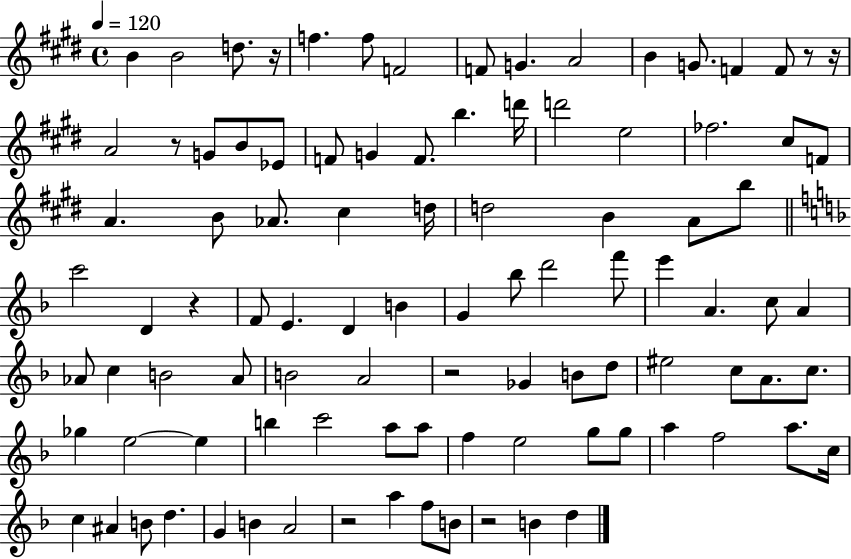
B4/q B4/h D5/e. R/s F5/q. F5/e F4/h F4/e G4/q. A4/h B4/q G4/e. F4/q F4/e R/e R/s A4/h R/e G4/e B4/e Eb4/e F4/e G4/q F4/e. B5/q. D6/s D6/h E5/h Fb5/h. C#5/e F4/e A4/q. B4/e Ab4/e. C#5/q D5/s D5/h B4/q A4/e B5/e C6/h D4/q R/q F4/e E4/q. D4/q B4/q G4/q Bb5/e D6/h F6/e E6/q A4/q. C5/e A4/q Ab4/e C5/q B4/h Ab4/e B4/h A4/h R/h Gb4/q B4/e D5/e E#5/h C5/e A4/e. C5/e. Gb5/q E5/h E5/q B5/q C6/h A5/e A5/e F5/q E5/h G5/e G5/e A5/q F5/h A5/e. C5/s C5/q A#4/q B4/e D5/q. G4/q B4/q A4/h R/h A5/q F5/e B4/e R/h B4/q D5/q